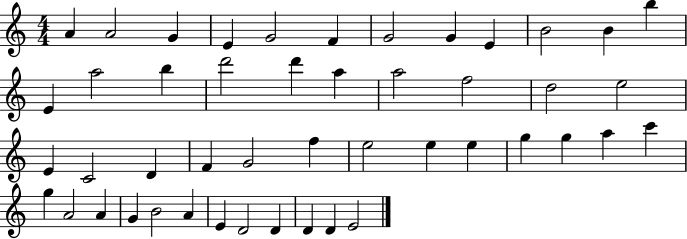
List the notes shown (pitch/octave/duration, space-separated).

A4/q A4/h G4/q E4/q G4/h F4/q G4/h G4/q E4/q B4/h B4/q B5/q E4/q A5/h B5/q D6/h D6/q A5/q A5/h F5/h D5/h E5/h E4/q C4/h D4/q F4/q G4/h F5/q E5/h E5/q E5/q G5/q G5/q A5/q C6/q G5/q A4/h A4/q G4/q B4/h A4/q E4/q D4/h D4/q D4/q D4/q E4/h